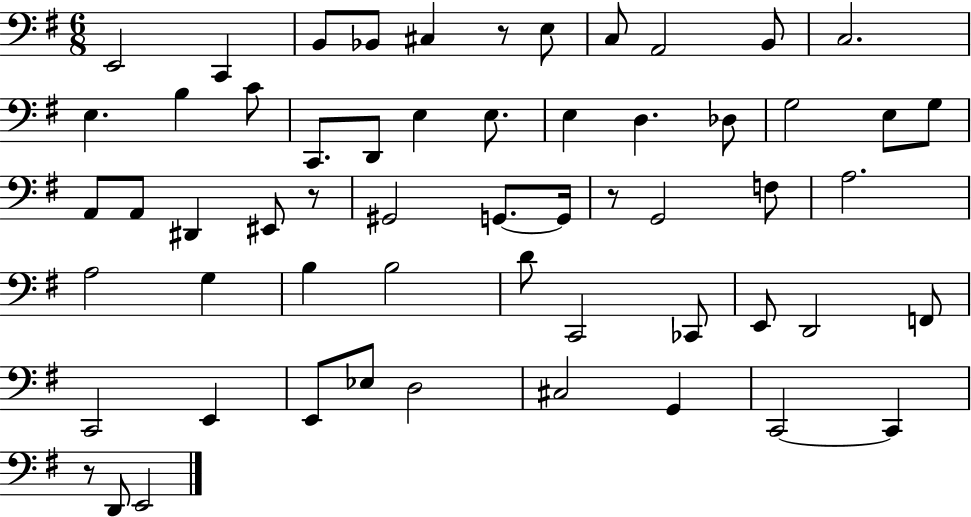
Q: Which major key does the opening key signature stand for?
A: G major